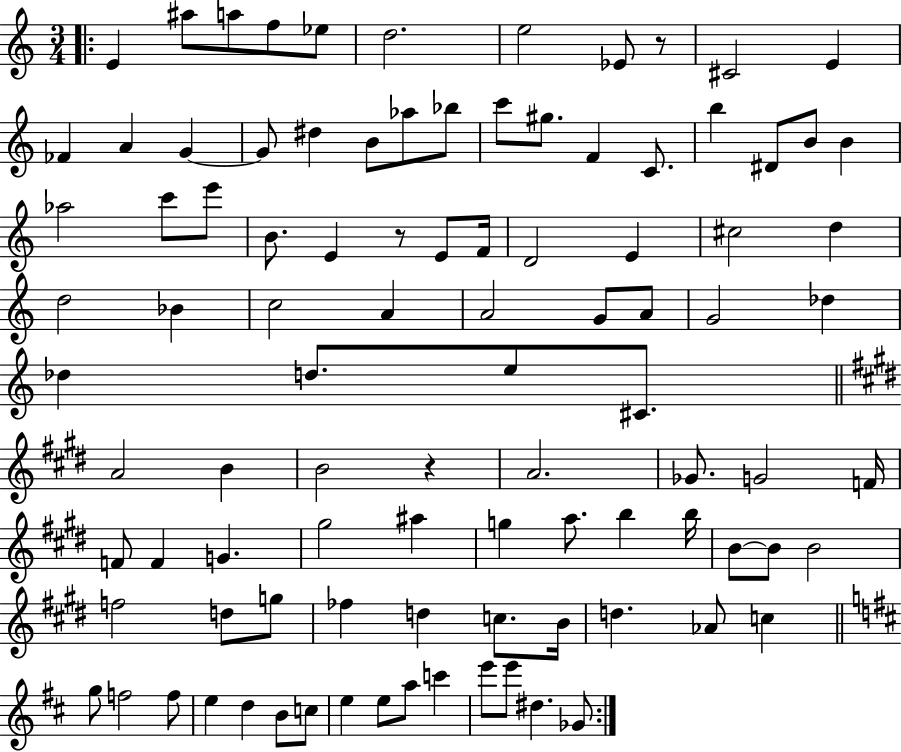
{
  \clef treble
  \numericTimeSignature
  \time 3/4
  \key c \major
  \repeat volta 2 { \bar ".|:" e'4 ais''8 a''8 f''8 ees''8 | d''2. | e''2 ees'8 r8 | cis'2 e'4 | \break fes'4 a'4 g'4~ | g'8 dis''4 b'8 aes''8 bes''8 | c'''8 gis''8. f'4 c'8. | b''4 dis'8 b'8 b'4 | \break aes''2 c'''8 e'''8 | b'8. e'4 r8 e'8 f'16 | d'2 e'4 | cis''2 d''4 | \break d''2 bes'4 | c''2 a'4 | a'2 g'8 a'8 | g'2 des''4 | \break des''4 d''8. e''8 cis'8. | \bar "||" \break \key e \major a'2 b'4 | b'2 r4 | a'2. | ges'8. g'2 f'16 | \break f'8 f'4 g'4. | gis''2 ais''4 | g''4 a''8. b''4 b''16 | b'8~ b'8 b'2 | \break f''2 d''8 g''8 | fes''4 d''4 c''8. b'16 | d''4. aes'8 c''4 | \bar "||" \break \key d \major g''8 f''2 f''8 | e''4 d''4 b'8 c''8 | e''4 e''8 a''8 c'''4 | e'''8 e'''8 dis''4. ges'8 | \break }
}